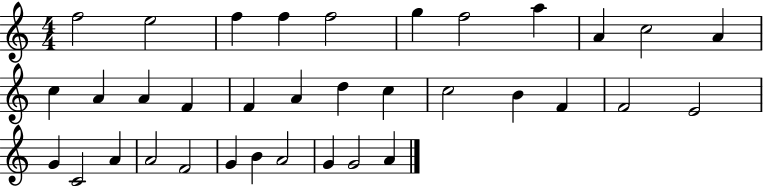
F5/h E5/h F5/q F5/q F5/h G5/q F5/h A5/q A4/q C5/h A4/q C5/q A4/q A4/q F4/q F4/q A4/q D5/q C5/q C5/h B4/q F4/q F4/h E4/h G4/q C4/h A4/q A4/h F4/h G4/q B4/q A4/h G4/q G4/h A4/q